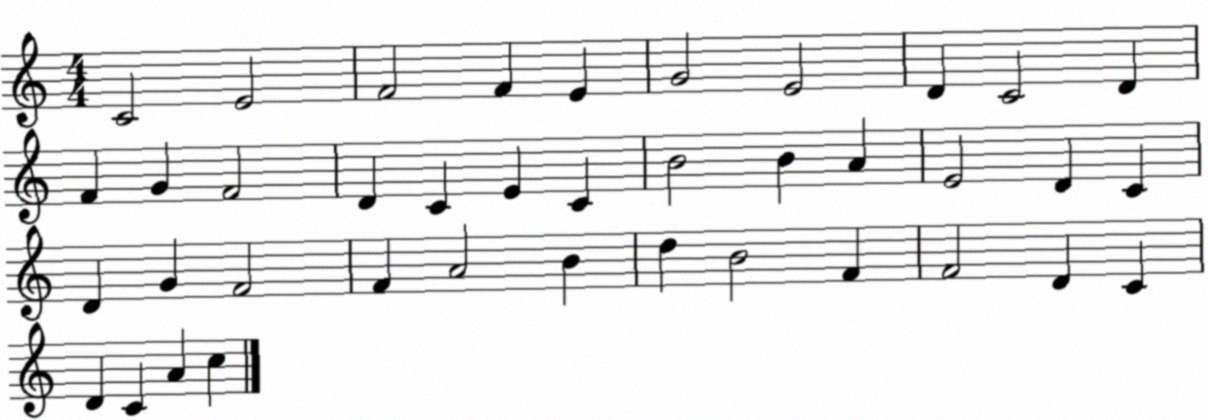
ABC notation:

X:1
T:
M:4/4
L:1/8
K:C
C4 E4 | F4 F2 E2 | G4 E4 | D2 C4 D2 |
F2 G2 F4 | D2 C2 E2 C2 | B4 B2 A2 | E4 D2 C2 |
D2 G2 F4 | F2 A4 B2 | d2 B4 F2 | F4 D2 C2 |
D2 C2 A2 c2 |]